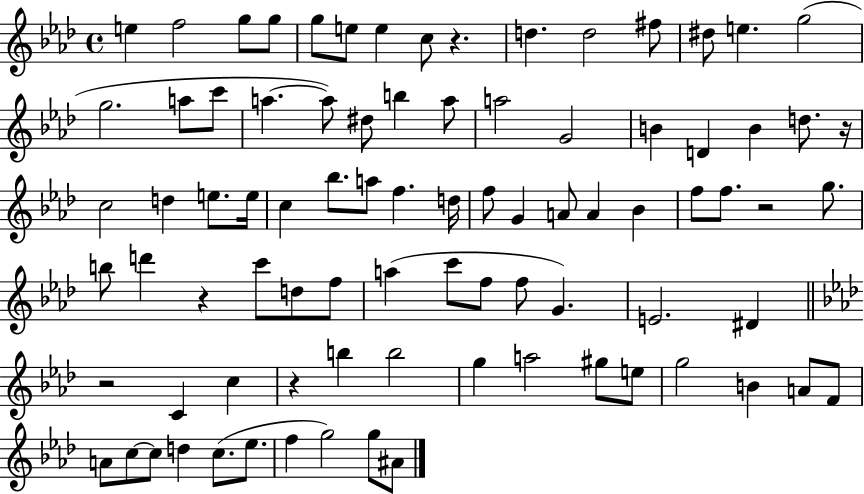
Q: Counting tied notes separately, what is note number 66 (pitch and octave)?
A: G5